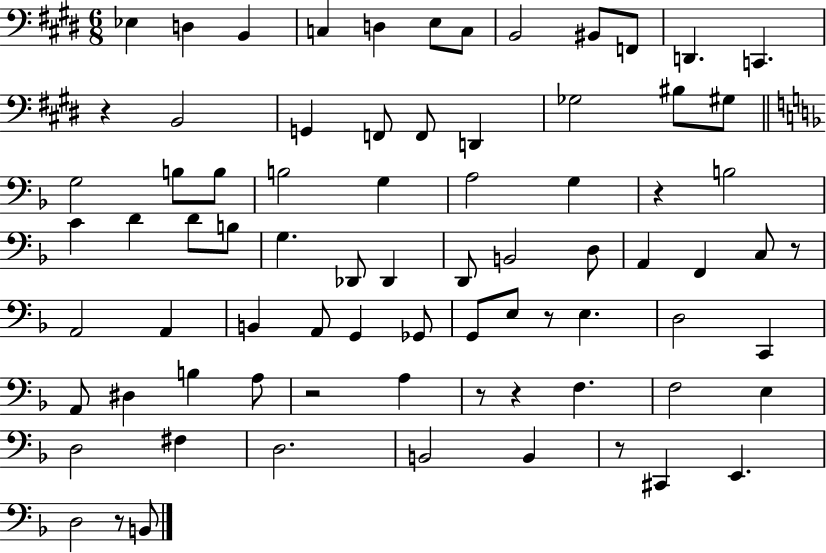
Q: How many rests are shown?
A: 9